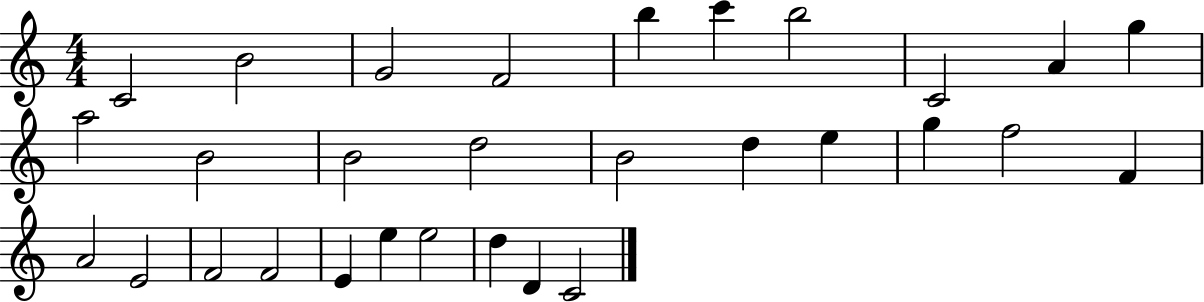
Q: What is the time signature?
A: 4/4